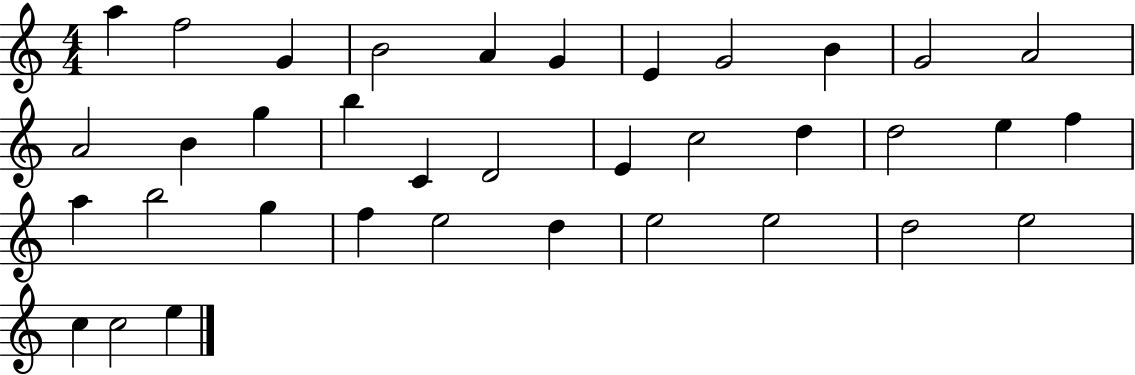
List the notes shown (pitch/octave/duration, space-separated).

A5/q F5/h G4/q B4/h A4/q G4/q E4/q G4/h B4/q G4/h A4/h A4/h B4/q G5/q B5/q C4/q D4/h E4/q C5/h D5/q D5/h E5/q F5/q A5/q B5/h G5/q F5/q E5/h D5/q E5/h E5/h D5/h E5/h C5/q C5/h E5/q